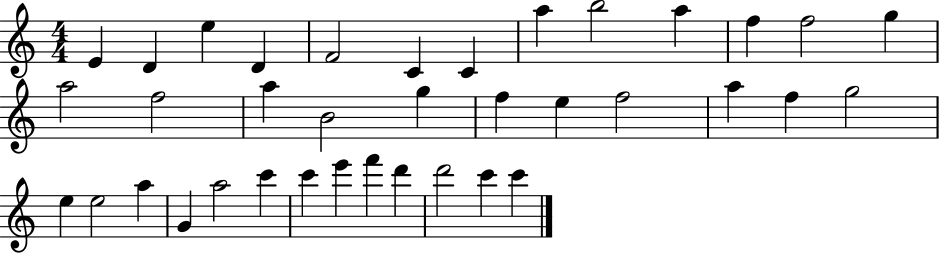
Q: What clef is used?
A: treble